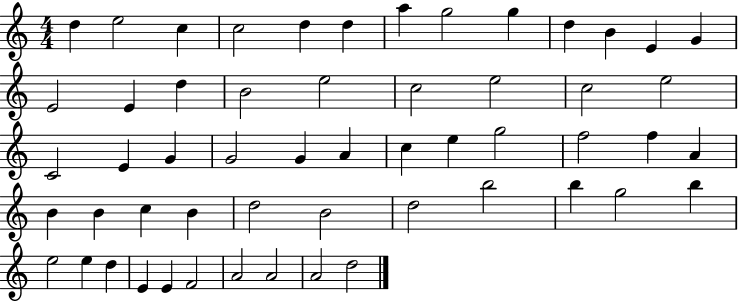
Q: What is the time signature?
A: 4/4